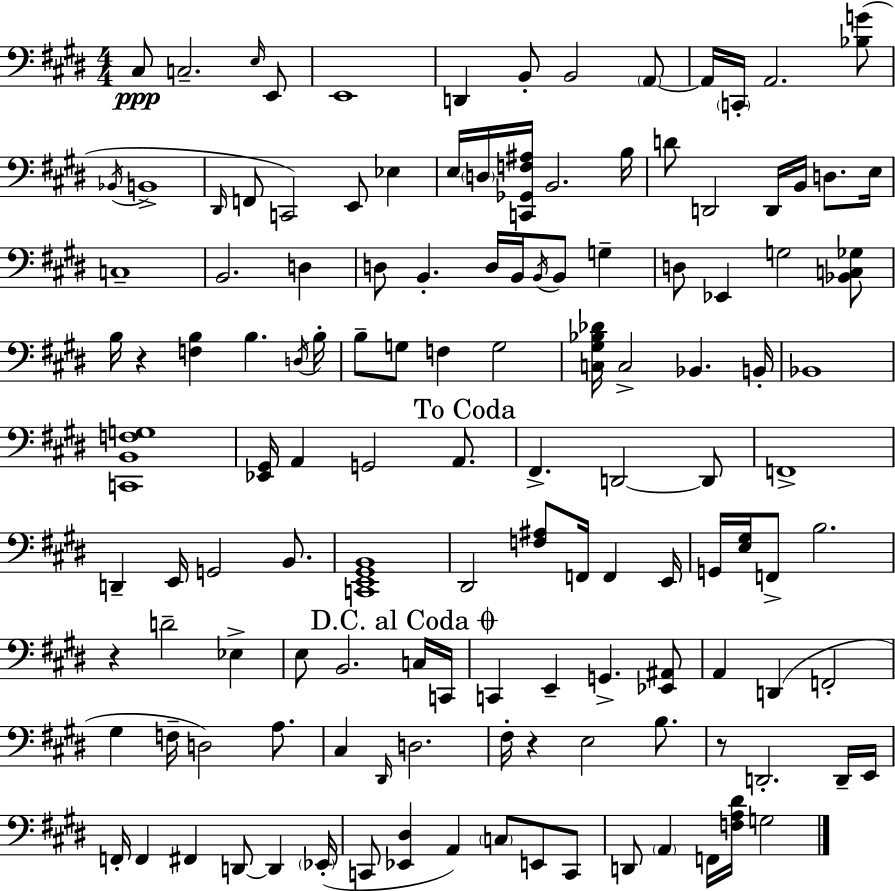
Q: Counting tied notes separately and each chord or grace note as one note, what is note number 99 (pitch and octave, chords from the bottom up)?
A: A3